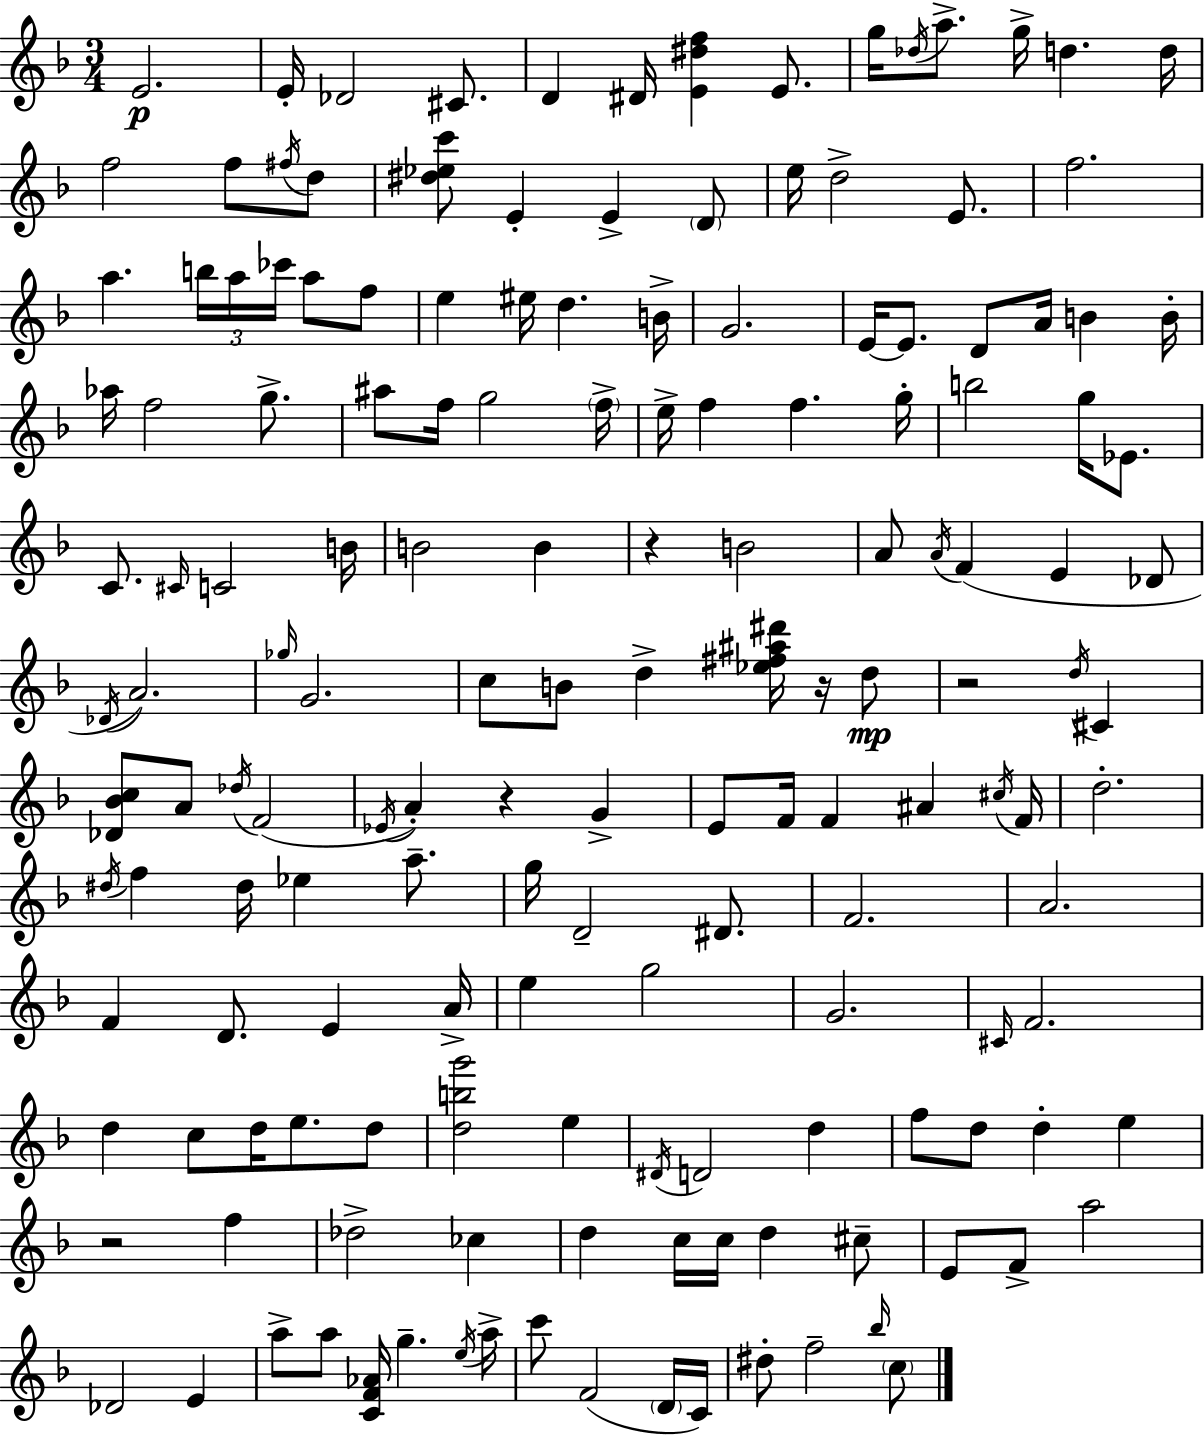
{
  \clef treble
  \numericTimeSignature
  \time 3/4
  \key f \major
  e'2.\p | e'16-. des'2 cis'8. | d'4 dis'16 <e' dis'' f''>4 e'8. | g''16 \acciaccatura { des''16 } a''8.-> g''16-> d''4. d''16 | \break f''2 f''8 \acciaccatura { fis''16 } d''8 | <dis'' ees'' c'''>8 e'4-. e'4-> \parenthesize d'8 | e''16 d''2-> e'8. | f''2. | \break a''4. \tuplet 3/2 { b''16 a''16 ces'''16 } a''8 f''8 | e''4 eis''16 d''4. b'16-> | g'2. | e'16~ e'8. d'8 a'16 b'4 b'16-. | \break aes''16 f''2 g''8.-> | ais''8 f''16 g''2 \parenthesize f''16-> | e''16-> f''4 f''4. g''16-. | b''2 g''16 ees'8. | \break c'8. \grace { cis'16 } c'2 b'16 | b'2 b'4 | r4 b'2 | a'8 \acciaccatura { a'16 }( f'4 e'4 des'8 | \break \acciaccatura { des'16 } a'2.) | \grace { ges''16 } g'2. | c''8 b'8 d''4-> <ees'' fis'' ais'' dis'''>16 r16 d''8\mp | r2 \acciaccatura { d''16 } cis'4 | \break <des' bes' c''>8 a'8 \acciaccatura { des''16 } f'2( | \acciaccatura { ees'16 } a'4-.) r4 g'4-> | e'8 f'16 f'4 ais'4 \acciaccatura { cis''16 } f'16 | d''2.-. | \break \acciaccatura { dis''16 } f''4 dis''16 ees''4 a''8.-- | g''16 d'2-- dis'8. | f'2. | a'2. | \break f'4 d'8. e'4 a'16-> | e''4 g''2 | g'2. | \grace { cis'16 } f'2. | \break d''4 c''8 d''16 e''8. d''8 | <d'' b'' g'''>2 e''4 | \acciaccatura { dis'16 } d'2 d''4 | f''8 d''8 d''4-. e''4 | \break r2 f''4 | des''2-> ces''4 | d''4 c''16 c''16 d''4 cis''8-- | e'8 f'8-> a''2 | \break des'2 e'4 | a''8-> a''8 <c' f' aes'>16 g''4.-- \acciaccatura { e''16 } a''16-> | c'''8 f'2( \parenthesize d'16 c'16) | dis''8-. f''2-- \grace { bes''16 } \parenthesize c''8 | \break \bar "|."
}